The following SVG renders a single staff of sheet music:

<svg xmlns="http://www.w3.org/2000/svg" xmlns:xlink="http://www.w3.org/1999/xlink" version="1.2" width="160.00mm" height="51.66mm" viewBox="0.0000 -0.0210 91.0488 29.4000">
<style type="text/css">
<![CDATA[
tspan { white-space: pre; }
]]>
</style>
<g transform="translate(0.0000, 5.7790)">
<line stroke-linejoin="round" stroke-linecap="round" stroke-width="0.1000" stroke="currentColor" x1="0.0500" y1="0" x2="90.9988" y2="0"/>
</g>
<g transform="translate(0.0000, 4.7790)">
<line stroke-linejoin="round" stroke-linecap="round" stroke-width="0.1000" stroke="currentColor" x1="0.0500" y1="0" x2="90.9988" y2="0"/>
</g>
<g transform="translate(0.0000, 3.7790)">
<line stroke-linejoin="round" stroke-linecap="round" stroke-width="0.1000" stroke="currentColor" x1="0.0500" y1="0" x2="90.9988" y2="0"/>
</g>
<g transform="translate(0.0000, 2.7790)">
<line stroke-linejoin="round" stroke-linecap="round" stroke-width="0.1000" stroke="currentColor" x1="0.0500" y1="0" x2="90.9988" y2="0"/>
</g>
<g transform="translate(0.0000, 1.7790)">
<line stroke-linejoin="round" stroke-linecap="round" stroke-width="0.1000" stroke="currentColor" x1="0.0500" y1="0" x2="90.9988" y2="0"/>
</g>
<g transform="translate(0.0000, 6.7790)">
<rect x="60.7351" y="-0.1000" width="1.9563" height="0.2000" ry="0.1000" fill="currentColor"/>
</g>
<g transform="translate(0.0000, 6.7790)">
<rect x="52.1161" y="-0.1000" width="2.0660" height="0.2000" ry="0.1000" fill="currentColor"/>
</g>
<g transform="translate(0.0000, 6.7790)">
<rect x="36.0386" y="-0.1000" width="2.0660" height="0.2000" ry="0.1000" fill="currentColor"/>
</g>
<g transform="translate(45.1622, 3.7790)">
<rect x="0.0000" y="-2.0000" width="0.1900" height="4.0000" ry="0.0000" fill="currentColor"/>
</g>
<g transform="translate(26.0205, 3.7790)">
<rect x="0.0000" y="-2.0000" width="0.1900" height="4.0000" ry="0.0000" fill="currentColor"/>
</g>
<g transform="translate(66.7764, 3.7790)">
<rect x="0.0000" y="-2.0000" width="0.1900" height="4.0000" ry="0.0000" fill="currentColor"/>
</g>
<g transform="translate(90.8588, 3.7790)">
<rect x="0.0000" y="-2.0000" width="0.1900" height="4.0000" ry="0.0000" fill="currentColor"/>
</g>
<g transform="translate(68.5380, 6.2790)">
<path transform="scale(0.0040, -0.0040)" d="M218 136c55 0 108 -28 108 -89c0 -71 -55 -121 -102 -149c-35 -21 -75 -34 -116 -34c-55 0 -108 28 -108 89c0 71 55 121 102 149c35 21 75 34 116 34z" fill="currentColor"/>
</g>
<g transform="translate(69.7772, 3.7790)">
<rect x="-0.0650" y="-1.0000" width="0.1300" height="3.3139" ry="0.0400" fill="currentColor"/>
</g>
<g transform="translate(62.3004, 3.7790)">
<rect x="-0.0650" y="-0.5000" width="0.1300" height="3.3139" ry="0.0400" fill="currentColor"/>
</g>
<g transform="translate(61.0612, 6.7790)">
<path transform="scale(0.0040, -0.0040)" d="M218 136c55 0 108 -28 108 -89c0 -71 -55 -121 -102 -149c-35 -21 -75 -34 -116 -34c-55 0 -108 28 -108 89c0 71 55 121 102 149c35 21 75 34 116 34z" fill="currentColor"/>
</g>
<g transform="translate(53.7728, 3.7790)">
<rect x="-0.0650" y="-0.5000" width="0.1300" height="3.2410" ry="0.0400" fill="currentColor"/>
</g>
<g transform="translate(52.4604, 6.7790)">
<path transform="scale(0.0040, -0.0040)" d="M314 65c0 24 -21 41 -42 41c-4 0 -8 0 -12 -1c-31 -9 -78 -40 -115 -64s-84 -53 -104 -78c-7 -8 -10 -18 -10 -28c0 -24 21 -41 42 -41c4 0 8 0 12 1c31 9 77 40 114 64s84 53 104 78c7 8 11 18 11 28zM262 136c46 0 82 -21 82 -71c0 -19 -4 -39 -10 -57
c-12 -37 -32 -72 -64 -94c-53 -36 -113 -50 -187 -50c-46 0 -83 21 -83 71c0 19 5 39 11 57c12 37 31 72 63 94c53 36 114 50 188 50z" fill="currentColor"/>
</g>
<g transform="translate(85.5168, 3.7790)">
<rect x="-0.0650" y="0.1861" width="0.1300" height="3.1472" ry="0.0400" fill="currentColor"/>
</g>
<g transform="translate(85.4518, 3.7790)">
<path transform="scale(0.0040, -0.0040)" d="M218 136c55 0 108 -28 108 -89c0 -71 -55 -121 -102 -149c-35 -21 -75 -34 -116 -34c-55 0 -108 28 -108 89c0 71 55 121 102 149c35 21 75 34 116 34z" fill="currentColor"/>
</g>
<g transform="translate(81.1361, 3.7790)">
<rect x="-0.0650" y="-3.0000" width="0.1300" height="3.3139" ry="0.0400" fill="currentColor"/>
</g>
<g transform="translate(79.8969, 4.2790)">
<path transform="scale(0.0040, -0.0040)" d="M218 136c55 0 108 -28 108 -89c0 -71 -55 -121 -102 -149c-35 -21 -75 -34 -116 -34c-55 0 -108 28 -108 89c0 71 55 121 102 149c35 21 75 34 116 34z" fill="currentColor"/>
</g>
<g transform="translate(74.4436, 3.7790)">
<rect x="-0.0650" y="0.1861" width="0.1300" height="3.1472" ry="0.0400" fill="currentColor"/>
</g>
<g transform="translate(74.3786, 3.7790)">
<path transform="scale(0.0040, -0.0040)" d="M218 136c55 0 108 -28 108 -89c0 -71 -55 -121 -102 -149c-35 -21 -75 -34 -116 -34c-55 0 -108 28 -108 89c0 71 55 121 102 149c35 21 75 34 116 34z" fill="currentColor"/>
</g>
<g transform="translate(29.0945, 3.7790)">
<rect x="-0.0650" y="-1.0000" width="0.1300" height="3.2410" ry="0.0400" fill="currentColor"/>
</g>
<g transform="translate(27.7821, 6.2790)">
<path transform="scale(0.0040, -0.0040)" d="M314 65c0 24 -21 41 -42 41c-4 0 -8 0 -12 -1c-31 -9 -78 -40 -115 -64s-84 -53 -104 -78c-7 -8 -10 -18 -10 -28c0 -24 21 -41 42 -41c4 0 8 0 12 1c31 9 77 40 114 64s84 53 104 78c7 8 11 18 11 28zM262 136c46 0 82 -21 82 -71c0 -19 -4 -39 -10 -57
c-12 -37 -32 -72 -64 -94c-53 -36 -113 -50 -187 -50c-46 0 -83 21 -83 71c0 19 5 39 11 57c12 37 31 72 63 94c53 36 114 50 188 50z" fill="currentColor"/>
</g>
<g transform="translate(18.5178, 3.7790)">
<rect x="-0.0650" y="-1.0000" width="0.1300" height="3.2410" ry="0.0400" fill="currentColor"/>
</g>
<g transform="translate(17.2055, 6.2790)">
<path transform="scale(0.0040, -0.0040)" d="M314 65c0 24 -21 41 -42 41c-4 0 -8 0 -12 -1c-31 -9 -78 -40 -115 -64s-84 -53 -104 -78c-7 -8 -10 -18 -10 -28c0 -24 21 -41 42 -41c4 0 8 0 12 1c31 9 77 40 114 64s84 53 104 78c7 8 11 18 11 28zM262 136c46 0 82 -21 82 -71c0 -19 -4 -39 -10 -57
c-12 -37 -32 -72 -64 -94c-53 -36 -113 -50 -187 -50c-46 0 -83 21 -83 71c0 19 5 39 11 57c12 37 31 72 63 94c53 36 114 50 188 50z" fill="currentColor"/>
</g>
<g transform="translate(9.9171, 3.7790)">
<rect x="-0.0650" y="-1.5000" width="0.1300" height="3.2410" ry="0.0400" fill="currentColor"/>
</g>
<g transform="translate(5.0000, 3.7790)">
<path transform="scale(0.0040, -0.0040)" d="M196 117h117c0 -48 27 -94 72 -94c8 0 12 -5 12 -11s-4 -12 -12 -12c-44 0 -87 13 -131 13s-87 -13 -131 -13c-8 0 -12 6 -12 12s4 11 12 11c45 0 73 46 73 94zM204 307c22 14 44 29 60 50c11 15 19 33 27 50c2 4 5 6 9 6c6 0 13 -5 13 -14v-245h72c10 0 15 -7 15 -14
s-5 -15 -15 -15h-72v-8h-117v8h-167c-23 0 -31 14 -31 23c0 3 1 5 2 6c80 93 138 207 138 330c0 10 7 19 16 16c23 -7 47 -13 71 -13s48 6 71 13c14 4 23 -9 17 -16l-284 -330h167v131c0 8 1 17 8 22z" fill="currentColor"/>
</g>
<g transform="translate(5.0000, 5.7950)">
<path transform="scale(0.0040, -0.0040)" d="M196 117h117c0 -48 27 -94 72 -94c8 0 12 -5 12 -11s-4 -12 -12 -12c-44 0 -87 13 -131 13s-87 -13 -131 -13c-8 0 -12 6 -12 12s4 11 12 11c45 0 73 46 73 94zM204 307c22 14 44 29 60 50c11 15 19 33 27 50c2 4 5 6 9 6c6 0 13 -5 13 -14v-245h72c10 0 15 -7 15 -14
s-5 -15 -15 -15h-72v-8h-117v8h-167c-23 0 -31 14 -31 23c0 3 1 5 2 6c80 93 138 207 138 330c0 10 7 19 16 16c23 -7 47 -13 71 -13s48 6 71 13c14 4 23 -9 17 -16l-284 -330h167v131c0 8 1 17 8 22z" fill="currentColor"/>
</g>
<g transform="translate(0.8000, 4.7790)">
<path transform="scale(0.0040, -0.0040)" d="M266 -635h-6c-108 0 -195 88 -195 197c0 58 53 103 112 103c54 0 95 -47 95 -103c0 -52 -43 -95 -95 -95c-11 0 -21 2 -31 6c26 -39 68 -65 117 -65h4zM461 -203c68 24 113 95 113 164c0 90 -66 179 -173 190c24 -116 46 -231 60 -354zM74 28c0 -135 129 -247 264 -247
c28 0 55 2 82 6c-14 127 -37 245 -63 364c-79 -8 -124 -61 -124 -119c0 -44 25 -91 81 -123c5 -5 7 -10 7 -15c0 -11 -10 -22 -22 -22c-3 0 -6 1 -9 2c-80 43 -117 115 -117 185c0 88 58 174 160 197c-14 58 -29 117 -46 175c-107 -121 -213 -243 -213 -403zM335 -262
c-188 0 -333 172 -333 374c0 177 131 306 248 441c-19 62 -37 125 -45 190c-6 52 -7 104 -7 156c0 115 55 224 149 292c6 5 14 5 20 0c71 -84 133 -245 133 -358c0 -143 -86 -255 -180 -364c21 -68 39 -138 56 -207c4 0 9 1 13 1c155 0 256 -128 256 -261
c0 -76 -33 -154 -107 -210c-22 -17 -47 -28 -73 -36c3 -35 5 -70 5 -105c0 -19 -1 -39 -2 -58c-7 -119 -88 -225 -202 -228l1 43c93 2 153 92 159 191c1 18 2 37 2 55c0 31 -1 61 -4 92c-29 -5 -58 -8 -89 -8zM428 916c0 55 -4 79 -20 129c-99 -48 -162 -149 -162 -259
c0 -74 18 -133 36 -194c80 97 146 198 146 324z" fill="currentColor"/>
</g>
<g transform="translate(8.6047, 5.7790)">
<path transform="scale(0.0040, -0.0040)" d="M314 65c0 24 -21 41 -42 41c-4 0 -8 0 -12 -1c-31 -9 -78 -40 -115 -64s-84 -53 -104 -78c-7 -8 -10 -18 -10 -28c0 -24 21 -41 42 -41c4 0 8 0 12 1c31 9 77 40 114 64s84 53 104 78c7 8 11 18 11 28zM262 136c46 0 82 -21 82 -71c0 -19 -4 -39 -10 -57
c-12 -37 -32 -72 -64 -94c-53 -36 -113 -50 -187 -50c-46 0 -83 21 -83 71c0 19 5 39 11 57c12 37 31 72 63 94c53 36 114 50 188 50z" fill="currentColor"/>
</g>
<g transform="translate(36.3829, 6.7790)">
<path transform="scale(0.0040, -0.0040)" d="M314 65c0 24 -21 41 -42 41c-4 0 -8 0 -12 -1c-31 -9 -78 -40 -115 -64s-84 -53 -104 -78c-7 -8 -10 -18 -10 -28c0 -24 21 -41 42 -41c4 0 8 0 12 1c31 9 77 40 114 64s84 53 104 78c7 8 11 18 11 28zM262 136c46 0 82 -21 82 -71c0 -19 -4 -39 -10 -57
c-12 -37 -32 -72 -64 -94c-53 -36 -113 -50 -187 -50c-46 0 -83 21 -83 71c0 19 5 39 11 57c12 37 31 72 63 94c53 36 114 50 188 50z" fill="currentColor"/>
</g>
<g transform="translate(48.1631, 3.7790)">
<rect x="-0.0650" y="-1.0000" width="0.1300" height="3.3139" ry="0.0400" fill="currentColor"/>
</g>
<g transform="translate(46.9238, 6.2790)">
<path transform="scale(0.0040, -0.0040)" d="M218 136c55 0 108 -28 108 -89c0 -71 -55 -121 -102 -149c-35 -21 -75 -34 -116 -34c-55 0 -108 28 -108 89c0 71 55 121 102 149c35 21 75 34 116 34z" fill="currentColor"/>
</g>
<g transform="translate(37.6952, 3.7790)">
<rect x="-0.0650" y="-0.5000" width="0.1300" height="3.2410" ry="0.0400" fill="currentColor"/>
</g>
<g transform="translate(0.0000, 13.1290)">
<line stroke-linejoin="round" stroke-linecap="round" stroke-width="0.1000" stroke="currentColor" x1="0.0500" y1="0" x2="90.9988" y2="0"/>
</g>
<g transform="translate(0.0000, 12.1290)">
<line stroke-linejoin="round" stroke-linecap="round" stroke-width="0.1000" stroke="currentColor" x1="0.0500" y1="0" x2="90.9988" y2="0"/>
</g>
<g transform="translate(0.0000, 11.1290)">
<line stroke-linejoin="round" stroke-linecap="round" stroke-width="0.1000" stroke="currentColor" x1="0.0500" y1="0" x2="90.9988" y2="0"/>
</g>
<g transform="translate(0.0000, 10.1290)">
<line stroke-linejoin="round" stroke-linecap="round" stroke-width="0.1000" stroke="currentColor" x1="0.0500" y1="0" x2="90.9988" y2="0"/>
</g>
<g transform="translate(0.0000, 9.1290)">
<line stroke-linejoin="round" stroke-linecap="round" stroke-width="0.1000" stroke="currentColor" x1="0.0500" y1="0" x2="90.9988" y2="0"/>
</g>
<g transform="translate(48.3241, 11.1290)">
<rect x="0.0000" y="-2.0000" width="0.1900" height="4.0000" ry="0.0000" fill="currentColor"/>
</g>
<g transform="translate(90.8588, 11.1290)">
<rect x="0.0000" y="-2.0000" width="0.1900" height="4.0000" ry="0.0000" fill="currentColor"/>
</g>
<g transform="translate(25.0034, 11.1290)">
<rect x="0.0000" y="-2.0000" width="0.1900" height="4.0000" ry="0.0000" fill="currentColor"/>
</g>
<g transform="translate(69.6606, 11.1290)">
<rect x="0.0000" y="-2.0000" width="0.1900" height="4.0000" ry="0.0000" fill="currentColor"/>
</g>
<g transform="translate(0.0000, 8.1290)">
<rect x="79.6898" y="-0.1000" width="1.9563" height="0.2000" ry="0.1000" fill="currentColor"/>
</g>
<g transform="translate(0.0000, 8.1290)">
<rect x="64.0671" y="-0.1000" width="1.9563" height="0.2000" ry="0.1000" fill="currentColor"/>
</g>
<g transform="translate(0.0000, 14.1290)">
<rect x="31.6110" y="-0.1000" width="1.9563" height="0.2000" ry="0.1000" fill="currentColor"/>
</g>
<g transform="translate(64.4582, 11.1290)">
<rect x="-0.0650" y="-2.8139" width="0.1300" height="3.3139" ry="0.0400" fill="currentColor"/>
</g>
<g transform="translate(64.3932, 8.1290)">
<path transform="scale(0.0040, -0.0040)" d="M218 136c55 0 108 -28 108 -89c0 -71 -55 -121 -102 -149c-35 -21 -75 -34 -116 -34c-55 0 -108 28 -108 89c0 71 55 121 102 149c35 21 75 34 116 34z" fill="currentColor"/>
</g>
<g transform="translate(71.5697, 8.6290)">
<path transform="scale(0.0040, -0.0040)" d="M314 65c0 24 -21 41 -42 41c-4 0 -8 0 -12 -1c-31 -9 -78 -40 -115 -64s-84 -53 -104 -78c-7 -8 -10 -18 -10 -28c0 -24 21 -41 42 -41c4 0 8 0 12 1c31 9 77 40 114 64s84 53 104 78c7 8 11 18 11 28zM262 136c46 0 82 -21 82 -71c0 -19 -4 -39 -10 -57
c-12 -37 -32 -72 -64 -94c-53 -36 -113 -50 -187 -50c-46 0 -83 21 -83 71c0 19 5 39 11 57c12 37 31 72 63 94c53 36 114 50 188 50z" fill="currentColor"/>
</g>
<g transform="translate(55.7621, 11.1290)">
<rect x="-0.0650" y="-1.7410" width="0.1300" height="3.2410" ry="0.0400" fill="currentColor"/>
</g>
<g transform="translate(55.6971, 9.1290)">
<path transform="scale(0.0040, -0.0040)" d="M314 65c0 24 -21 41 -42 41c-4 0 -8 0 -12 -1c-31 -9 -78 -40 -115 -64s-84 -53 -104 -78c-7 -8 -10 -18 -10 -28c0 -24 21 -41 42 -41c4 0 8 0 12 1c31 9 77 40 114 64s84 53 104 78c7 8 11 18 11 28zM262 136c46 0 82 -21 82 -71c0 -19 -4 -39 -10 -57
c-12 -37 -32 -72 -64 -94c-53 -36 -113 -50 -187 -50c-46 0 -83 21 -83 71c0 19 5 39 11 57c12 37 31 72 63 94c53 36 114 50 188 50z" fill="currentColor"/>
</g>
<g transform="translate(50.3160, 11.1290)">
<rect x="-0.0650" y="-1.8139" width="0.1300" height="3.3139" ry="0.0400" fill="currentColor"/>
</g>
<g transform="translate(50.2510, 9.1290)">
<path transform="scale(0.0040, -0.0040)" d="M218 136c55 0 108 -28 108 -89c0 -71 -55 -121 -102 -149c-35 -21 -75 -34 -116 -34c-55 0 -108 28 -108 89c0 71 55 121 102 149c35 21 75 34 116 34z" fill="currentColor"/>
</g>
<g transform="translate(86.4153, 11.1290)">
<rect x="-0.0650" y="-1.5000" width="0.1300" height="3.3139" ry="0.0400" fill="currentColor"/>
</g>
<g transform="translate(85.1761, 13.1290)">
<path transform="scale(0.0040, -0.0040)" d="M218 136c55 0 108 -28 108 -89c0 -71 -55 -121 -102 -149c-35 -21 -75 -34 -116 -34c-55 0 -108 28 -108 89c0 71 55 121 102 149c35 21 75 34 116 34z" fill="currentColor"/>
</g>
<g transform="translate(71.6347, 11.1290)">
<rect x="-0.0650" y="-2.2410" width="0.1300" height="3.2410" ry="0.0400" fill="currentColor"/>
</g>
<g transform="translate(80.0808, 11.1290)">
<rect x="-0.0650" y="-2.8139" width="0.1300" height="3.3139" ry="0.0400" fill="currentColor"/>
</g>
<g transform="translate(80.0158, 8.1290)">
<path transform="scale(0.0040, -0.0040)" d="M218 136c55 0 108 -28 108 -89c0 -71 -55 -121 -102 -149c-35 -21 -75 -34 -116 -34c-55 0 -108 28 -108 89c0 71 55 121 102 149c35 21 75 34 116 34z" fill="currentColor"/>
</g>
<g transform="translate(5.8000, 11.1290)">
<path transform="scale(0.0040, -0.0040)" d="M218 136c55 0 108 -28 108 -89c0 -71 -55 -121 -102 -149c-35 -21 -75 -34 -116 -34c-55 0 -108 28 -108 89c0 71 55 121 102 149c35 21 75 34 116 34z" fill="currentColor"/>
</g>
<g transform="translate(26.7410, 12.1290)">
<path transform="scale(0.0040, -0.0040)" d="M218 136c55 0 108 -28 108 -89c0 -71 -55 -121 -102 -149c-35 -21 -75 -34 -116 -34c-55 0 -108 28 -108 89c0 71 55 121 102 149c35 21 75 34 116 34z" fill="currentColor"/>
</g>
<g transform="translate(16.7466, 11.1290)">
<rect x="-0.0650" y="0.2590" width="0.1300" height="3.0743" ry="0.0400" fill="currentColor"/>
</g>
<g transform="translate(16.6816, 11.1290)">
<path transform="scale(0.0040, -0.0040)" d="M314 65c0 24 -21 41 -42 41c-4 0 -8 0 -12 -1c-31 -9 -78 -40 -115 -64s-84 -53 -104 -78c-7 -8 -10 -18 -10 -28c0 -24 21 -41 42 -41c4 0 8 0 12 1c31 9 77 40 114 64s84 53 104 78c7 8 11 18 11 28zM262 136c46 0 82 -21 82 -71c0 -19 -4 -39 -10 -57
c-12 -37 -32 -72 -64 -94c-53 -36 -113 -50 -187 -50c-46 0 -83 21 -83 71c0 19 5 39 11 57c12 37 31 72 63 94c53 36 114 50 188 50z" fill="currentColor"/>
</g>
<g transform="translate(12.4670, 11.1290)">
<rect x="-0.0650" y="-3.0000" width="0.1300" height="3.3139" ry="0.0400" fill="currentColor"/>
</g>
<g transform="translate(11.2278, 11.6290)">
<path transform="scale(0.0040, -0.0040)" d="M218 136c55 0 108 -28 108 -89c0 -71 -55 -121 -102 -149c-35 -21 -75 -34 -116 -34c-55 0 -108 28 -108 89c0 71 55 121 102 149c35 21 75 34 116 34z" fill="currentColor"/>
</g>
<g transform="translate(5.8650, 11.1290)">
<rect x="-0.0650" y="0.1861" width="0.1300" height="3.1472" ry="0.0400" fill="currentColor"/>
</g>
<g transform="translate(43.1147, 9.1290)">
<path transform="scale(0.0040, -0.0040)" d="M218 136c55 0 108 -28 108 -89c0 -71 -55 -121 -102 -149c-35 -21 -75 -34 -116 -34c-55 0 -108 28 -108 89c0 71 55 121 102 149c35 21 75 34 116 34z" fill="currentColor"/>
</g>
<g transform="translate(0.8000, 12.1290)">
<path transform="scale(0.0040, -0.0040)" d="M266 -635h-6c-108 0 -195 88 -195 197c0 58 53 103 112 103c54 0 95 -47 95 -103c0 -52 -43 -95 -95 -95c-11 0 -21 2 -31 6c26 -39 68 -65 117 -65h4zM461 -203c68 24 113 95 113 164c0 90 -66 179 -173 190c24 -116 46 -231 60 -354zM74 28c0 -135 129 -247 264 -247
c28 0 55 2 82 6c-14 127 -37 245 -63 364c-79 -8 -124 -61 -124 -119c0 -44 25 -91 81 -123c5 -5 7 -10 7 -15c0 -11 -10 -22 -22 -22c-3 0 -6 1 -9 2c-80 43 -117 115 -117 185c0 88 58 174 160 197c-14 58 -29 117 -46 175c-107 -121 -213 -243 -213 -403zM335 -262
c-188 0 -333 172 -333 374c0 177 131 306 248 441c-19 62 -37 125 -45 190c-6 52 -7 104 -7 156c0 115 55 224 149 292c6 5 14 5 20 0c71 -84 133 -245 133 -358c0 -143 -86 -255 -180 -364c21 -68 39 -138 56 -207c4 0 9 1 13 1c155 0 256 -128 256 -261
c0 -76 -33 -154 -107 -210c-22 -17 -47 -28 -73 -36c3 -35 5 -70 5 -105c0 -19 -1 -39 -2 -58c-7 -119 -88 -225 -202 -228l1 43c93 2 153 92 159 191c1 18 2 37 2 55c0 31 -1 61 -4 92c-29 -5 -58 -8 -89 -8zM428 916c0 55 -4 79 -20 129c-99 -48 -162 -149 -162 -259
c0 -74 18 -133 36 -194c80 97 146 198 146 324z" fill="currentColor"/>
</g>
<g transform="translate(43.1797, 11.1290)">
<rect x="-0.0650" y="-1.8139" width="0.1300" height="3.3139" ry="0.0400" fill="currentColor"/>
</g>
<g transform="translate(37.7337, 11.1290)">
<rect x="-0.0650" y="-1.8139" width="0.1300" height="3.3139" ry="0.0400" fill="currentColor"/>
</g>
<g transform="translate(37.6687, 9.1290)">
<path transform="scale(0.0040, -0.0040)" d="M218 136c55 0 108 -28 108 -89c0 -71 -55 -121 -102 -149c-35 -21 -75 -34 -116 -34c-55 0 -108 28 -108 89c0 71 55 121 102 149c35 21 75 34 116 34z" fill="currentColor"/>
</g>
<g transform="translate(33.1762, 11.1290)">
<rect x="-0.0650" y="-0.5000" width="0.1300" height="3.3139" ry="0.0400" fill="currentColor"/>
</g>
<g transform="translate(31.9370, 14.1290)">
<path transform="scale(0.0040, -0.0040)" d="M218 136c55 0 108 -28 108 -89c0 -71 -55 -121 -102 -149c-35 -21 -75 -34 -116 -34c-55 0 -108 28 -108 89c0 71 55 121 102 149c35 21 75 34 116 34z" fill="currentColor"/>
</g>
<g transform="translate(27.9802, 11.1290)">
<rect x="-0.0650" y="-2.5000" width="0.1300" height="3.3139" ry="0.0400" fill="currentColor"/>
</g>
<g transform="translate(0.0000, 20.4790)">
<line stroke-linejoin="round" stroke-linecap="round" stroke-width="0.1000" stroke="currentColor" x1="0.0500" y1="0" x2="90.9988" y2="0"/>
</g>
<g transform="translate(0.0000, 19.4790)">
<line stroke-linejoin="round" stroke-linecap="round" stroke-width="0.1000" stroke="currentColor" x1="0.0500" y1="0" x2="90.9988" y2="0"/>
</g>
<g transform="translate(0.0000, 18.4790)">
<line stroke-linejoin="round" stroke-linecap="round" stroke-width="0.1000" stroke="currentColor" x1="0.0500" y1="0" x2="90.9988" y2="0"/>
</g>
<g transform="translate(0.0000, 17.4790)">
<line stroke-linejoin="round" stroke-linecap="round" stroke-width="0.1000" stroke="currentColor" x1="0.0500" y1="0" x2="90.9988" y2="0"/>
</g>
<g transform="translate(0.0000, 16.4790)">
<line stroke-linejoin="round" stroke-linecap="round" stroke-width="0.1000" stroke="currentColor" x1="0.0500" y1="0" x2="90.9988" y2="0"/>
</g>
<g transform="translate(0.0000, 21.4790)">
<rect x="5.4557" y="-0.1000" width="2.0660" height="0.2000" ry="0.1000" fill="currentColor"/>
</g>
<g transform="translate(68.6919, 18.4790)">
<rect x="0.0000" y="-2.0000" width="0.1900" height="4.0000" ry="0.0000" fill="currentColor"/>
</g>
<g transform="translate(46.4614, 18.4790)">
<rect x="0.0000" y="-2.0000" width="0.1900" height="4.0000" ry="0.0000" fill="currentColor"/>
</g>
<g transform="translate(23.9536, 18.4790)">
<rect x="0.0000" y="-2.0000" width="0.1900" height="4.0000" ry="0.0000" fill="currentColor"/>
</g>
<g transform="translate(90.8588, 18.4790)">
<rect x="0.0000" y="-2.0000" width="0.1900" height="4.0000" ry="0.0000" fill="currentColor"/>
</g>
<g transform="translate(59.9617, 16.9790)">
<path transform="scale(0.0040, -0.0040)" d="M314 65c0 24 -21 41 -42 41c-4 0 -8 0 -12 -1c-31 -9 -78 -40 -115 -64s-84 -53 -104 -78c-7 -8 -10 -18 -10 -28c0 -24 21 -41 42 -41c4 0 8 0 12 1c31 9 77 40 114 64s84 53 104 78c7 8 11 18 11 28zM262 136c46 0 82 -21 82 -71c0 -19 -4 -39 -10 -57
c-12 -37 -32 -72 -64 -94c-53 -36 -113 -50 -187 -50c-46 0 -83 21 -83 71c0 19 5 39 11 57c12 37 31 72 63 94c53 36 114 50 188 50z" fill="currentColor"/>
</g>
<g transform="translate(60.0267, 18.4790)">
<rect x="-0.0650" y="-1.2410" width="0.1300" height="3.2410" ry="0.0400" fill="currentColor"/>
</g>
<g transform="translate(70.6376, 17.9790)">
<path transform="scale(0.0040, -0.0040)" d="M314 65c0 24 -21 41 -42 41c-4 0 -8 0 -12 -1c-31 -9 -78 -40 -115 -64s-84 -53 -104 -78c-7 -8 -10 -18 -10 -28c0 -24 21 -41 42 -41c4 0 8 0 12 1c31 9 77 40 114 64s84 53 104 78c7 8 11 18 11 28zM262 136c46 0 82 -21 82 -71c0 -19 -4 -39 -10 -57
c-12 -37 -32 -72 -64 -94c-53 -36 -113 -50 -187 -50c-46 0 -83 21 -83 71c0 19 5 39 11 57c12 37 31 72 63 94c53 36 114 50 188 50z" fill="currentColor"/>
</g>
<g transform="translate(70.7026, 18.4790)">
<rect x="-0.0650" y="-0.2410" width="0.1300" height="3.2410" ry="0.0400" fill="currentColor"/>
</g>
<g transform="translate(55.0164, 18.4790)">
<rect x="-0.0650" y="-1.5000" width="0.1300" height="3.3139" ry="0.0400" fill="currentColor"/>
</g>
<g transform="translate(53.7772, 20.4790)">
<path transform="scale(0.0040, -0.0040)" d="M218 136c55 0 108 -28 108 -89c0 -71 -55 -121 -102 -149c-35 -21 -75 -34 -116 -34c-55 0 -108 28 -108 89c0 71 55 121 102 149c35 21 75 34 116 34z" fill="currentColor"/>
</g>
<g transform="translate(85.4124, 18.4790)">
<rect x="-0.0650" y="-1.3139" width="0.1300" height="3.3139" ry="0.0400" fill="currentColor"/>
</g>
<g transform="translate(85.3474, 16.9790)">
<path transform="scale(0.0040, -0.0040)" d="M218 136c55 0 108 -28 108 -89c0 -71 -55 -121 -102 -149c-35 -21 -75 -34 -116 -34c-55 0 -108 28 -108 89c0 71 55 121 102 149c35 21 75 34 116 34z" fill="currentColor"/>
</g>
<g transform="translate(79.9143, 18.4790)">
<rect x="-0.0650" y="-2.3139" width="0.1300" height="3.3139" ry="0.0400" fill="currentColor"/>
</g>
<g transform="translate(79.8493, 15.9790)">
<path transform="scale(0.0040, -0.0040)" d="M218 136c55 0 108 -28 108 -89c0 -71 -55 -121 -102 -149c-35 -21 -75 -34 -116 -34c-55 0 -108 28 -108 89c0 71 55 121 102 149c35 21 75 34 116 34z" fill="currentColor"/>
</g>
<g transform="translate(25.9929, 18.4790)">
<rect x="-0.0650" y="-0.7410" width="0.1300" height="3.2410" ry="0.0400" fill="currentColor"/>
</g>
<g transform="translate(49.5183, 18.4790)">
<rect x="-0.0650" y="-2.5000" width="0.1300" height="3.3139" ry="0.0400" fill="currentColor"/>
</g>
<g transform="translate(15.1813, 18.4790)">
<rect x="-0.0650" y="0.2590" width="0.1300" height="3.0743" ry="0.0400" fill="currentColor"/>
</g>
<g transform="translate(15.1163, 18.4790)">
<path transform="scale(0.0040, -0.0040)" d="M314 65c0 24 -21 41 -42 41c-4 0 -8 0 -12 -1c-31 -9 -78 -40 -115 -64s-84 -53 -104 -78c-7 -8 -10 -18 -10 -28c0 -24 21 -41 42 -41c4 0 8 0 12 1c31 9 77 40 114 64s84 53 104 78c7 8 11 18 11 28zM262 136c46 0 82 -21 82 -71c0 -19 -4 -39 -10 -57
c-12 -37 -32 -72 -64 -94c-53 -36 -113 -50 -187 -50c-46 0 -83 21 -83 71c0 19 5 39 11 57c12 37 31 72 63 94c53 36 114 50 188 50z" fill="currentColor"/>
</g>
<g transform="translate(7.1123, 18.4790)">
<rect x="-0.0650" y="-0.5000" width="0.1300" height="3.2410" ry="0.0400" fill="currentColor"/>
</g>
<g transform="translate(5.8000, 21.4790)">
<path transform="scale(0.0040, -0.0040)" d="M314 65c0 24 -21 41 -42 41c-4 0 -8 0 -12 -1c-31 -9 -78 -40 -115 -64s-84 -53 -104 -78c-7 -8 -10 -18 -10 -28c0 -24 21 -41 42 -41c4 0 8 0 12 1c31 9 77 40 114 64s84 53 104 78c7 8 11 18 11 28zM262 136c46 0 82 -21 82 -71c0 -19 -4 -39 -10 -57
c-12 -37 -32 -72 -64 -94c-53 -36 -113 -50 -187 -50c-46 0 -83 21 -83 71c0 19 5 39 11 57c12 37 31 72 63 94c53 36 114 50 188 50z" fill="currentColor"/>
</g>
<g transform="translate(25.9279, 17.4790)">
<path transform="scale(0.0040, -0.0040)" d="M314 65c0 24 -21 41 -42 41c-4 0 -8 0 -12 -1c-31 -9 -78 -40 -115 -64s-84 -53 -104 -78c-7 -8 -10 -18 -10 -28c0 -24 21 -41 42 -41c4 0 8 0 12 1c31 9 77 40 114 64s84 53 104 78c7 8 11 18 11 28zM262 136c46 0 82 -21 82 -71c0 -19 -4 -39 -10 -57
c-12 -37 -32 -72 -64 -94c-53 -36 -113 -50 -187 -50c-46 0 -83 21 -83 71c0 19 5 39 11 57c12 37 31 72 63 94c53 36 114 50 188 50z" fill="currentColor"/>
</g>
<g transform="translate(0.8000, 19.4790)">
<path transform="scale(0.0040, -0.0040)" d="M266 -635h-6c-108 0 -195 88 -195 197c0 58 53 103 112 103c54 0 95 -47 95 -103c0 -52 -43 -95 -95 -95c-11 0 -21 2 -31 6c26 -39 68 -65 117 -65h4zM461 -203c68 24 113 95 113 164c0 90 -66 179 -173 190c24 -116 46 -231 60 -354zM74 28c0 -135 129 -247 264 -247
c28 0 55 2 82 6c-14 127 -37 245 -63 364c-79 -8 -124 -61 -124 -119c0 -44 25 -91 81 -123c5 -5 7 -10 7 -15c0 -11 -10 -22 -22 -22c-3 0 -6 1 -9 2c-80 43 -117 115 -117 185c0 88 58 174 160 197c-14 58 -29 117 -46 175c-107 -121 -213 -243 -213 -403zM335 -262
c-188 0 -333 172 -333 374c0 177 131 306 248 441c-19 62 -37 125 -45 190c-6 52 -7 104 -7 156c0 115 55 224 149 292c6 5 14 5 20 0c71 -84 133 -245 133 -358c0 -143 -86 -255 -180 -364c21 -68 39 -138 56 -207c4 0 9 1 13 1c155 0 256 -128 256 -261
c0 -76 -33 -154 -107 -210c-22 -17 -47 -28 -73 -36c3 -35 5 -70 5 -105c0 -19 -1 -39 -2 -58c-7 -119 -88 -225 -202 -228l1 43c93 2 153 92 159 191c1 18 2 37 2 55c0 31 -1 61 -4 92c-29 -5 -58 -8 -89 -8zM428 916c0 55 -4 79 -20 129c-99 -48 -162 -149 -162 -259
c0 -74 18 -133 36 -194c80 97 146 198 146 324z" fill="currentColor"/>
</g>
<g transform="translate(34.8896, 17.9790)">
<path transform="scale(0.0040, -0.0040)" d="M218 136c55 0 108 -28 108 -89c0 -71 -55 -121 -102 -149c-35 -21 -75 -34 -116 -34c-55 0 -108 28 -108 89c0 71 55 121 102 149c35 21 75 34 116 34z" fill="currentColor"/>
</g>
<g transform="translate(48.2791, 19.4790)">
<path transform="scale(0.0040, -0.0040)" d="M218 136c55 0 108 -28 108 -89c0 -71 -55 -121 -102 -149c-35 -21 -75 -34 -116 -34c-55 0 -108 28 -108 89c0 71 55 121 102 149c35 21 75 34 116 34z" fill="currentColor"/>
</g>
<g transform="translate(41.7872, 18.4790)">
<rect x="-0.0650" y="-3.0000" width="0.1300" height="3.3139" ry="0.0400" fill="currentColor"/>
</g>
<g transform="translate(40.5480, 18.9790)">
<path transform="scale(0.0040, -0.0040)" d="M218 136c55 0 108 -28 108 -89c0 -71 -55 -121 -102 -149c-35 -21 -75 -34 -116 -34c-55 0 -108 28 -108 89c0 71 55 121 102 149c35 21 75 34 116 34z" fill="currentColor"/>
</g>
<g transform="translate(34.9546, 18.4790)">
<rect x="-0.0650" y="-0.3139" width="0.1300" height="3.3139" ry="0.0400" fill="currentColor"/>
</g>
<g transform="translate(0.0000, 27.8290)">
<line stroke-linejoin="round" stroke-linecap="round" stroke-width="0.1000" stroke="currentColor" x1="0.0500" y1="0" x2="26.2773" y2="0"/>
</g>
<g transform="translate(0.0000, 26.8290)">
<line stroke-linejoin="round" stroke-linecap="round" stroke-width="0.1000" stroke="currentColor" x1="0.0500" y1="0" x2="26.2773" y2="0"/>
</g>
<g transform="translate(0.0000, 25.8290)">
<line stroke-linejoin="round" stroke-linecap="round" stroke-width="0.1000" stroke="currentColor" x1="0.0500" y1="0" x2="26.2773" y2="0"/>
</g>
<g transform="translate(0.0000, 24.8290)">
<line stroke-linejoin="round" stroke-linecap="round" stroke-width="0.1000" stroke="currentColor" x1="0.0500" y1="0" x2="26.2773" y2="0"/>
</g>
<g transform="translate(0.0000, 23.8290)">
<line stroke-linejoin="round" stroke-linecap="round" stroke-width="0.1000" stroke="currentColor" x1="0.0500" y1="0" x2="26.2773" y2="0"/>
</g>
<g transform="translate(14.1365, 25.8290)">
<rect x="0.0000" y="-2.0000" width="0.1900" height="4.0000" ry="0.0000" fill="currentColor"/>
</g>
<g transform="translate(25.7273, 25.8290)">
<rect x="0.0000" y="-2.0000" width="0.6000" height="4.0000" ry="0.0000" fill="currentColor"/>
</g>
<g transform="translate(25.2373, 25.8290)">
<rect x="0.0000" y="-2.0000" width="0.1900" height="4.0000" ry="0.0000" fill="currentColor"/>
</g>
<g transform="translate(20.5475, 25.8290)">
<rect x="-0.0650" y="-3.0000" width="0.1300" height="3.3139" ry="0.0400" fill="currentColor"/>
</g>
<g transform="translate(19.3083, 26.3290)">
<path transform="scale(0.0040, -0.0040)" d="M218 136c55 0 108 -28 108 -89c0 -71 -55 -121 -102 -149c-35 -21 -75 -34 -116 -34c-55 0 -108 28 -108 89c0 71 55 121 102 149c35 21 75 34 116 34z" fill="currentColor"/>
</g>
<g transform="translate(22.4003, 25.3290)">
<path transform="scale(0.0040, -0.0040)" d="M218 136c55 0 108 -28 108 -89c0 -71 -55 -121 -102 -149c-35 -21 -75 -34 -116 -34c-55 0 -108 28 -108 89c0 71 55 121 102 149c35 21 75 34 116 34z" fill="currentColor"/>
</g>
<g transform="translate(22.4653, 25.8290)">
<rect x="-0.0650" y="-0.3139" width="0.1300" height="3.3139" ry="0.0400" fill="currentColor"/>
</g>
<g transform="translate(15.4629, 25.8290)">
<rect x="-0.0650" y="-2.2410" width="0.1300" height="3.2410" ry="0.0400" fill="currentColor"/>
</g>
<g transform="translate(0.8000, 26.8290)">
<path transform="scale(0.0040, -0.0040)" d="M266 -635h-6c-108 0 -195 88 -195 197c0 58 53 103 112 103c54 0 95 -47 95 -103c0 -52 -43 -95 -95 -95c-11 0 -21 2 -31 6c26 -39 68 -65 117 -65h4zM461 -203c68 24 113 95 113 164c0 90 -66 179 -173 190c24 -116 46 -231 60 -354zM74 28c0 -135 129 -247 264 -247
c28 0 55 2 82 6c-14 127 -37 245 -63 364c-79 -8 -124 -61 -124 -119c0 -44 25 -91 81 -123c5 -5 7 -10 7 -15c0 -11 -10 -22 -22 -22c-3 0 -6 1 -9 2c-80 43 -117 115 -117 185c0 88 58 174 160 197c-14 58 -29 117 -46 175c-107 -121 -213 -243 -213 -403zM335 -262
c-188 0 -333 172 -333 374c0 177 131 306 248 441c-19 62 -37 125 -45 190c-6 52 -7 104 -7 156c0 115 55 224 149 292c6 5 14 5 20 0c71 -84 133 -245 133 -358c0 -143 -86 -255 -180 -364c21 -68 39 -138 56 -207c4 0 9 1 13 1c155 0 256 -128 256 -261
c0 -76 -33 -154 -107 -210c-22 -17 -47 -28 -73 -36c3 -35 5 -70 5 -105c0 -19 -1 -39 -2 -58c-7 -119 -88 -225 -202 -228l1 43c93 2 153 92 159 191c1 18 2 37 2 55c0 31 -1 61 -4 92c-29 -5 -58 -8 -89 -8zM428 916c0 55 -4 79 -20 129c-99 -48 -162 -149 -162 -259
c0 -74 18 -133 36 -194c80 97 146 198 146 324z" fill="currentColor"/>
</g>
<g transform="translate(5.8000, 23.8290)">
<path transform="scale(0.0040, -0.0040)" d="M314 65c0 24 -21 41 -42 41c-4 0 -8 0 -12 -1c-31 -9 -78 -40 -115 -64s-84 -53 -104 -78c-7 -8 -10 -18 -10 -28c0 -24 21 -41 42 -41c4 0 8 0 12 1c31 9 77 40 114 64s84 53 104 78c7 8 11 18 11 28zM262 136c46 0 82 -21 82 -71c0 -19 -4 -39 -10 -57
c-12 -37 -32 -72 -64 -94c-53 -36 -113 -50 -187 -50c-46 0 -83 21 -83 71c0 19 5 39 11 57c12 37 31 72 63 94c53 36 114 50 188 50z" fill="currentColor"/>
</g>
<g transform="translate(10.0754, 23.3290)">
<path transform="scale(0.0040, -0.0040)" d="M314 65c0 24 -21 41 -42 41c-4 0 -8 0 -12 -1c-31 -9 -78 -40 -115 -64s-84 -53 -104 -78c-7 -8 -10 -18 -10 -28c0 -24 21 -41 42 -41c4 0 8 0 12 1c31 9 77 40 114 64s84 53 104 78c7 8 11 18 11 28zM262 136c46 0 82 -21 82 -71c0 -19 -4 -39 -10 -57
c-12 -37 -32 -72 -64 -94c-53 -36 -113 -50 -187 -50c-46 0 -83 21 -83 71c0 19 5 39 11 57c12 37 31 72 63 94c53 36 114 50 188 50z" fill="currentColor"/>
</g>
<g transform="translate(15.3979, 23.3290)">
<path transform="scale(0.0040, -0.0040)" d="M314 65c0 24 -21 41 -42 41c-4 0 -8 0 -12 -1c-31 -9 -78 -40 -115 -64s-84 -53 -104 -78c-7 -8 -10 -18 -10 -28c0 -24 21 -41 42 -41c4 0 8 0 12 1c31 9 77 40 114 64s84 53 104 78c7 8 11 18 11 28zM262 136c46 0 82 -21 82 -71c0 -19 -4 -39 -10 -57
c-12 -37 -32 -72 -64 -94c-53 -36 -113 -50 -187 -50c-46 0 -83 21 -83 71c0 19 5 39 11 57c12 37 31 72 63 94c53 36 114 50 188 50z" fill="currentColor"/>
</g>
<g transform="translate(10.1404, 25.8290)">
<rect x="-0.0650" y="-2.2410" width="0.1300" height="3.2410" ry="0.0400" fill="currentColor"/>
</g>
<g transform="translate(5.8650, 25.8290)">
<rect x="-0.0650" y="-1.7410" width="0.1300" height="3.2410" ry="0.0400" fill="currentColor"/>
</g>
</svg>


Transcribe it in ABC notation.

X:1
T:
M:4/4
L:1/8
K:C
E4 D4 | D4 C4 | D2 C4 C2 | D2 B2 A2 B2 |
B2 A2 B4 | G2 C2 f2 f2 | f2 f4 a2 | g4 a2 E2 |
C4 B4 | d4 c2 A2 | G2 E2 e4 | c4 g2 e2 |
f4 g4 | g4 A2 c2 |]